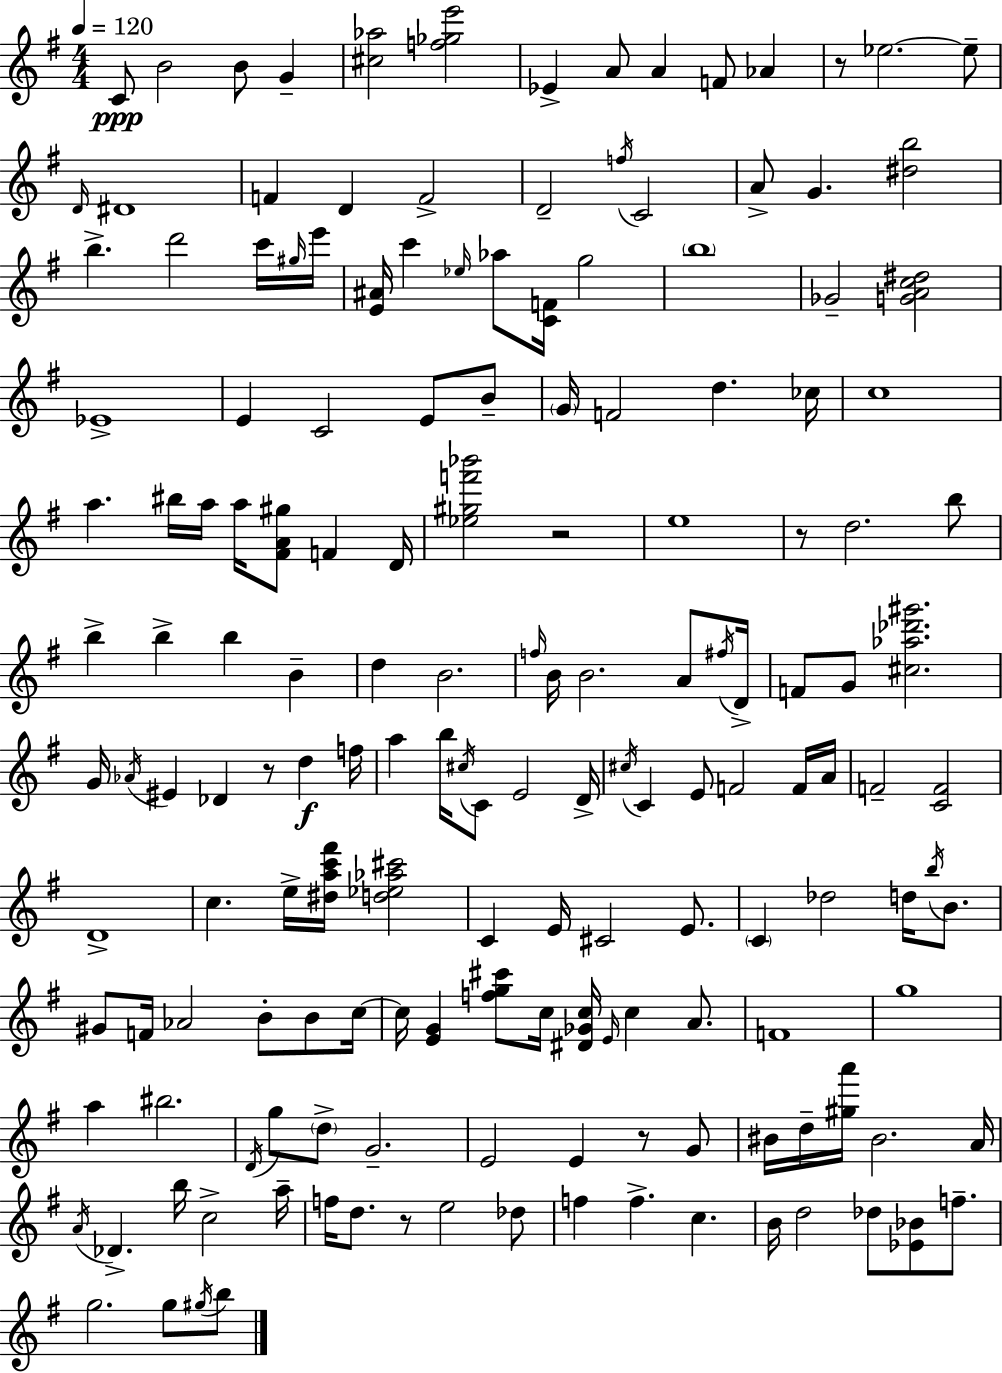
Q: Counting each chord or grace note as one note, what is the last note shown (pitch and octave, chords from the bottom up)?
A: B5